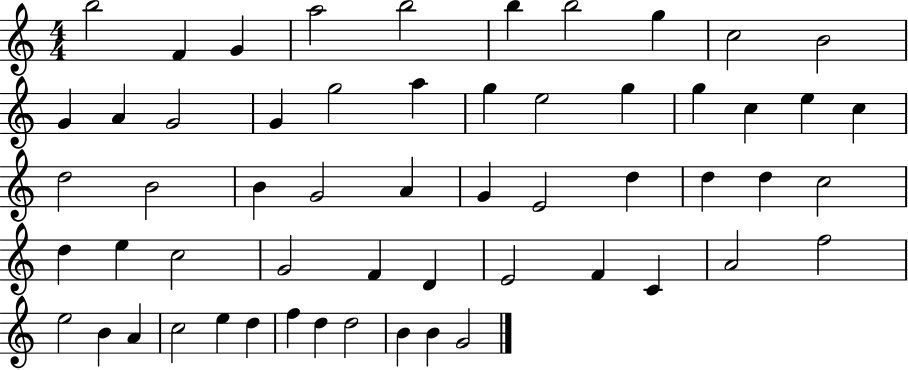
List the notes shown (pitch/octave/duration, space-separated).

B5/h F4/q G4/q A5/h B5/h B5/q B5/h G5/q C5/h B4/h G4/q A4/q G4/h G4/q G5/h A5/q G5/q E5/h G5/q G5/q C5/q E5/q C5/q D5/h B4/h B4/q G4/h A4/q G4/q E4/h D5/q D5/q D5/q C5/h D5/q E5/q C5/h G4/h F4/q D4/q E4/h F4/q C4/q A4/h F5/h E5/h B4/q A4/q C5/h E5/q D5/q F5/q D5/q D5/h B4/q B4/q G4/h